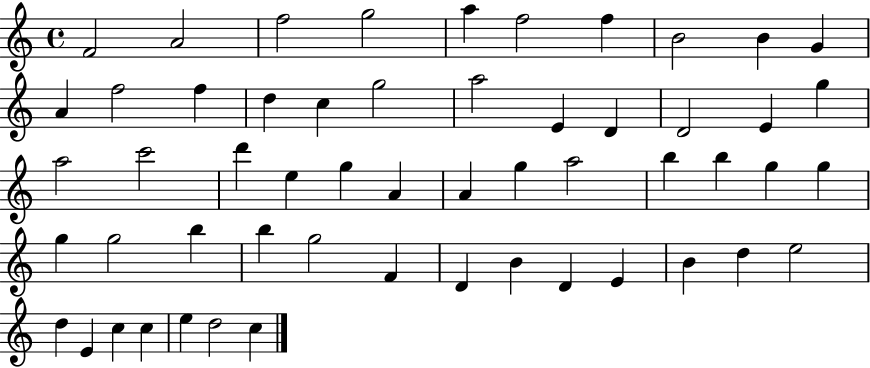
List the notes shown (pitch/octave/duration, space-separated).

F4/h A4/h F5/h G5/h A5/q F5/h F5/q B4/h B4/q G4/q A4/q F5/h F5/q D5/q C5/q G5/h A5/h E4/q D4/q D4/h E4/q G5/q A5/h C6/h D6/q E5/q G5/q A4/q A4/q G5/q A5/h B5/q B5/q G5/q G5/q G5/q G5/h B5/q B5/q G5/h F4/q D4/q B4/q D4/q E4/q B4/q D5/q E5/h D5/q E4/q C5/q C5/q E5/q D5/h C5/q